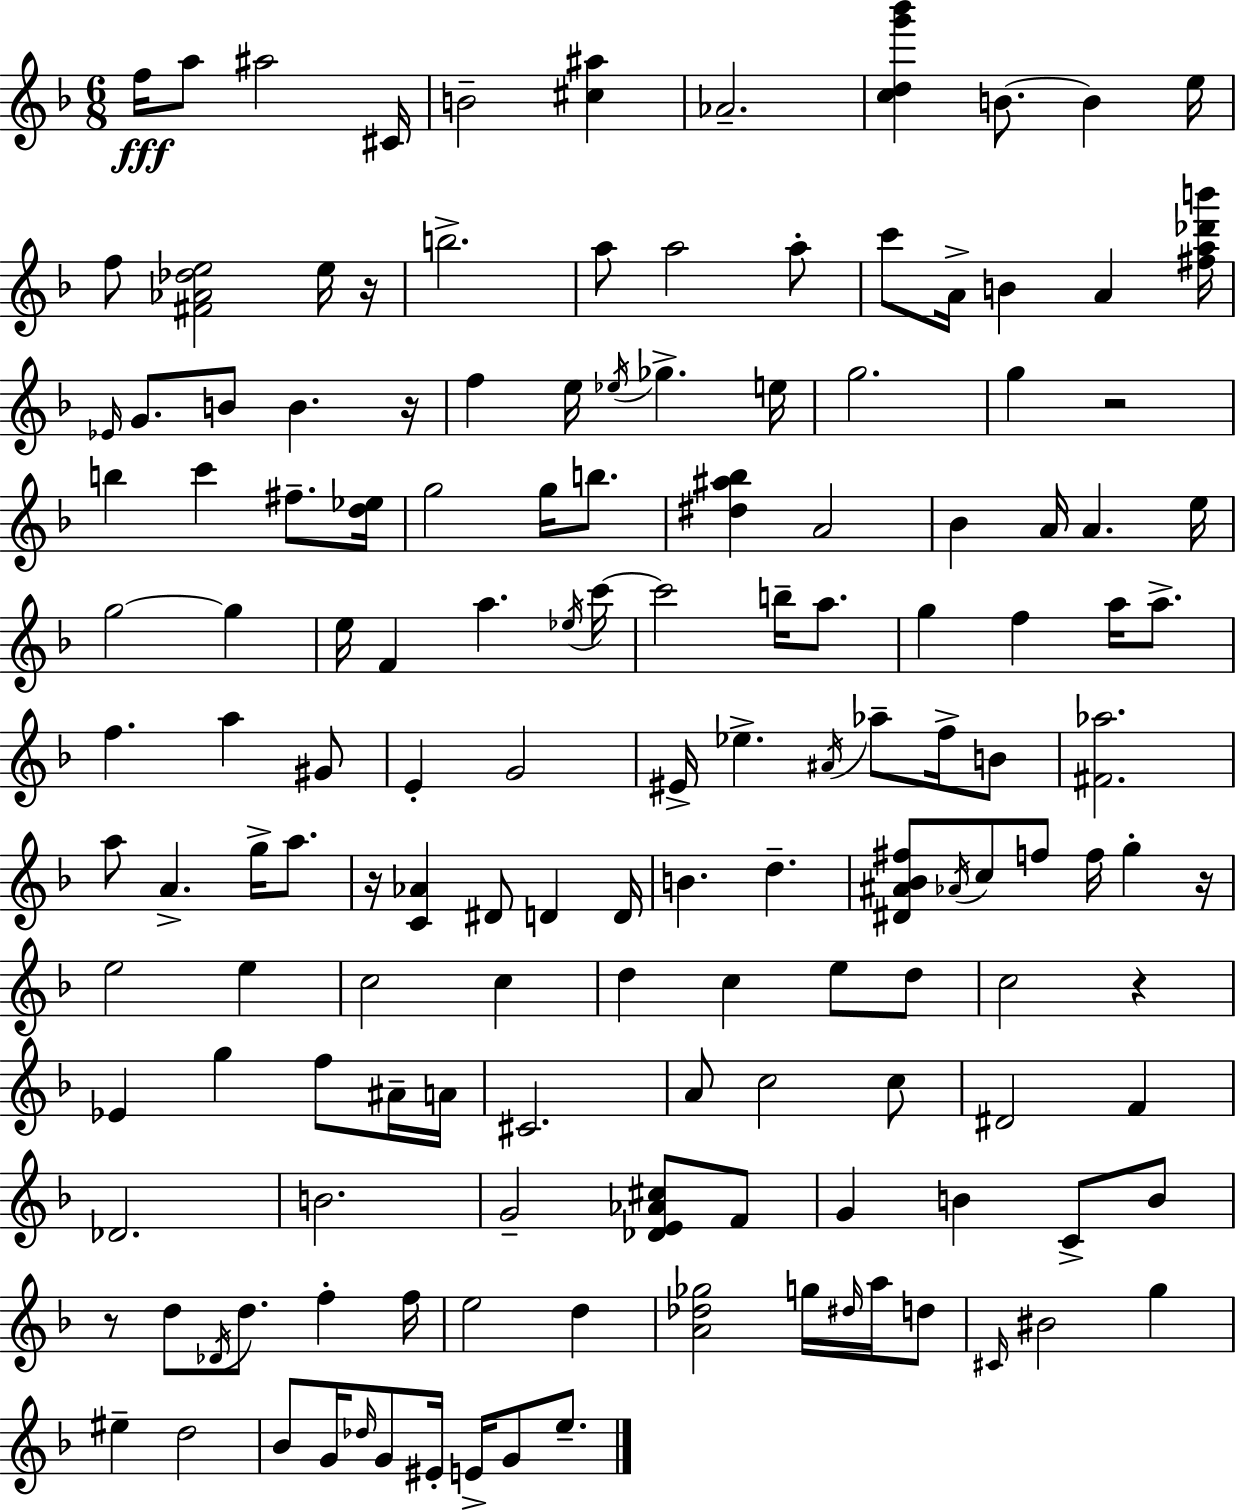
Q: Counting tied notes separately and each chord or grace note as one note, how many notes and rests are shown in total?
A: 150